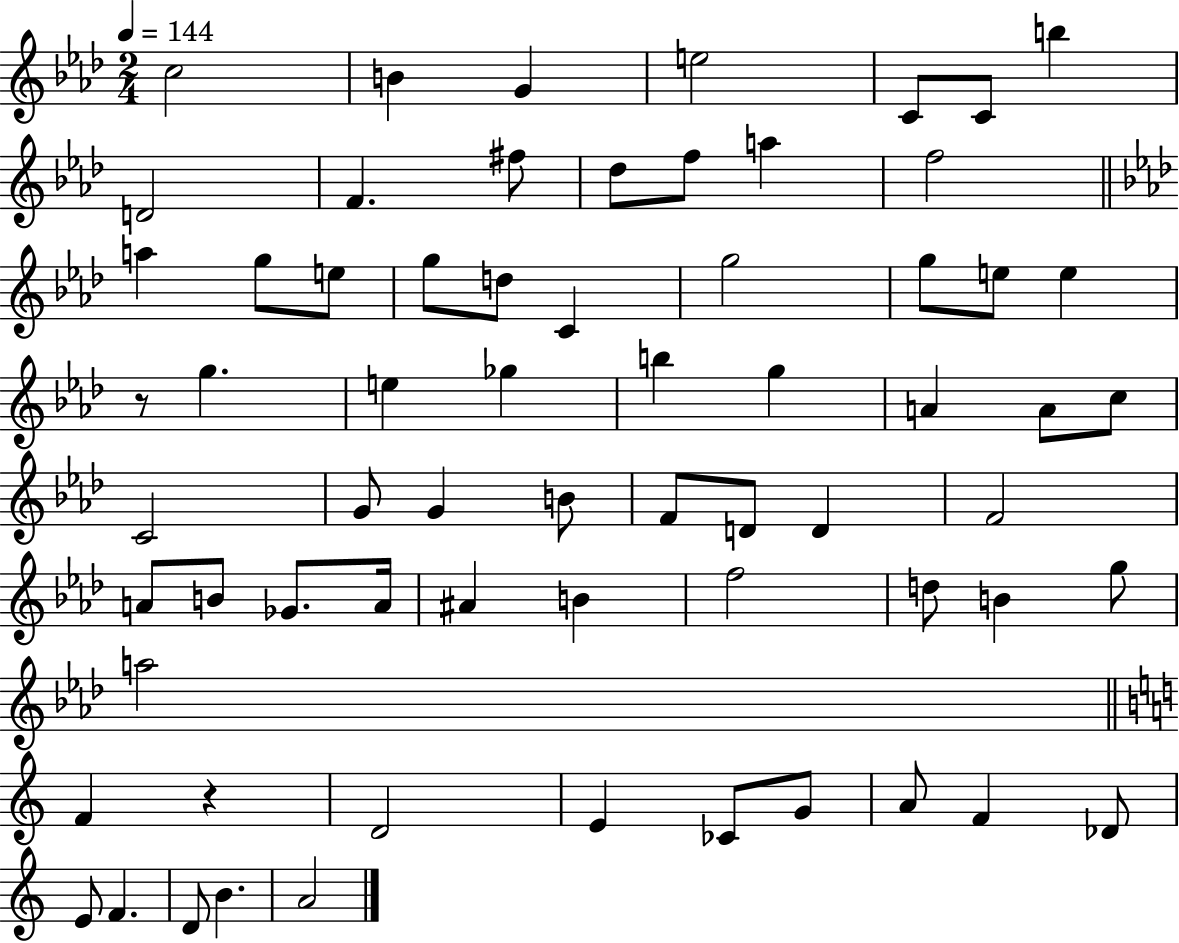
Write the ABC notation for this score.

X:1
T:
M:2/4
L:1/8
Q:1/4=144
K:Ab
c4 | =B2 G2 | =e4 | C C =b2 |
=D4 | F3 ^f | d f =a2 | f4 ||
K:Ab
=a2 g =e | g =d C2 | g4 | g =e =e2 |
z g3 | =e2 _g2 | =b2 g2 | =A2 =A c |
C4 | G G2 =B | F =D =D2 | F4 |
=A =B _G3/2 =A/2 | ^A2 =B2 | f4 | =d =B2 g |
=a4 ||
K:Am
F2 z2 | D4 | E2 _C G | A F2 _D |
E F3 | D B3 | A4 |]